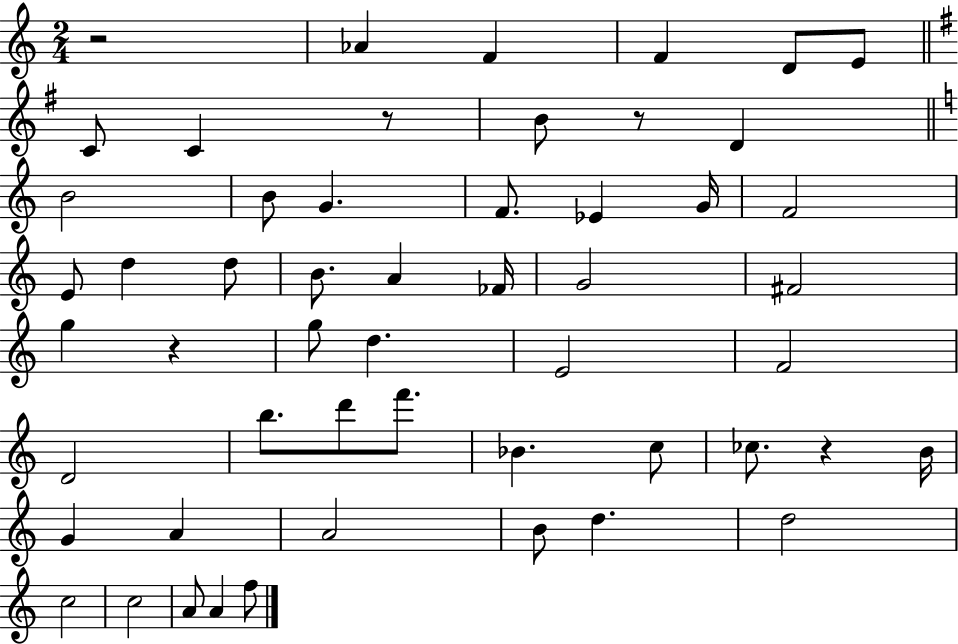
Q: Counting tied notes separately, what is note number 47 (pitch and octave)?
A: A4